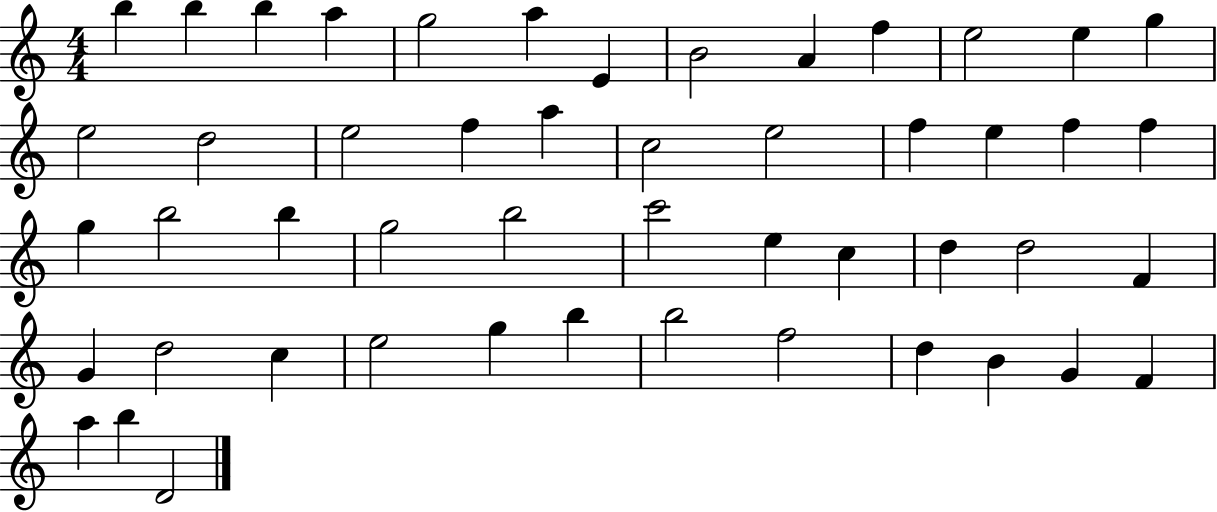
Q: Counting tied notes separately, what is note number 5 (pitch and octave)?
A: G5